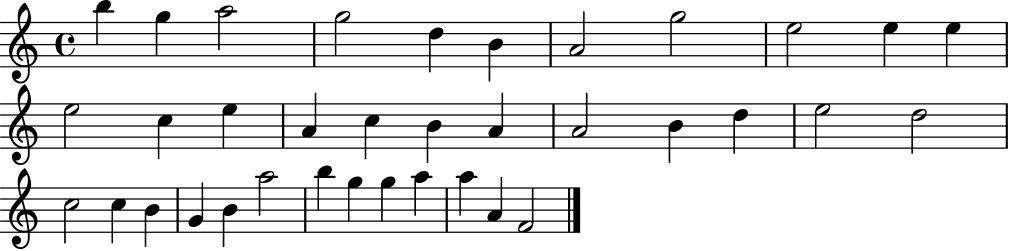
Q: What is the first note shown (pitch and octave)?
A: B5